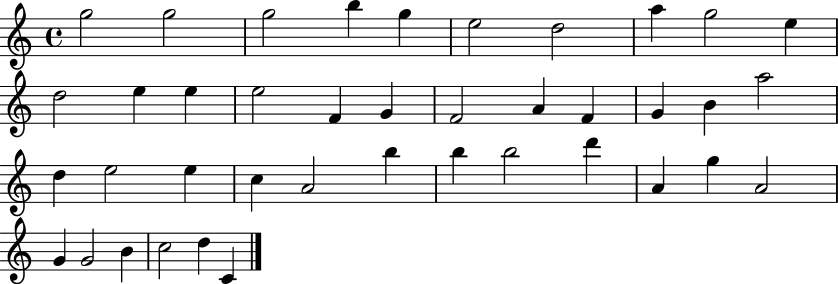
X:1
T:
M:C
L:1/8
K:C
g4 g4 | g4 b2 g2 | e4 d4 | a2 g4 e2 |
d4 e2 e2 | e4 F2 G2 | F4 A2 F2 | G2 B2 a4 |
d2 e4 e2 | c2 A4 b2 | b2 b4 d'2 | A2 g2 A4 |
G2 G4 B2 | c4 d2 C2 |]